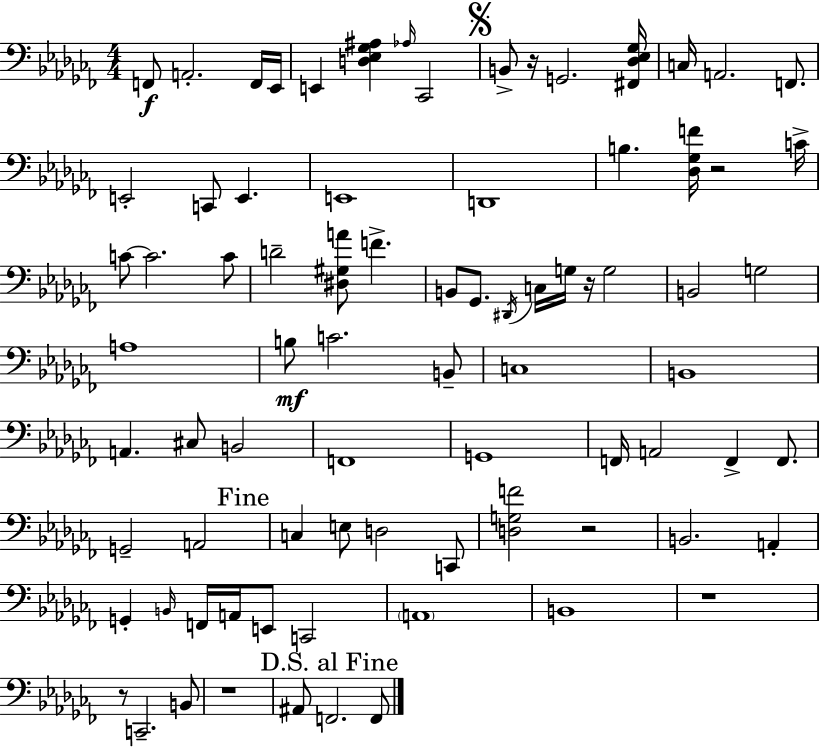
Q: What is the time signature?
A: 4/4